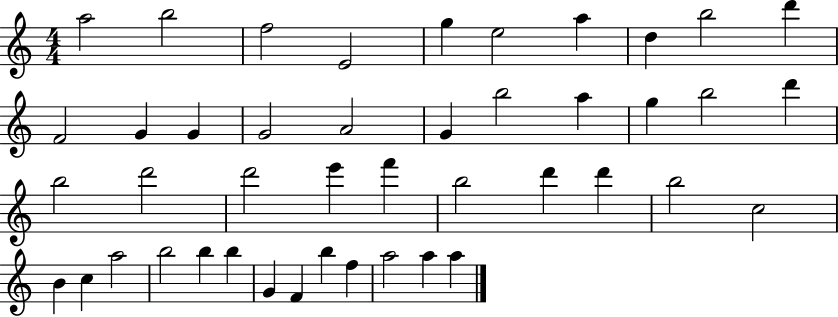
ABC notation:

X:1
T:
M:4/4
L:1/8
K:C
a4 b4 | f4 E4 | g2 e4 a2 | d2 b4 d'2 |
F4 G2 G2 | G4 A4 | G2 b4 a2 | g2 b4 d'2 |
b4 d'4 | d'4 e'2 f'2 | b4 d'2 d'2 | b4 c4 |
B2 c2 a4 | b4 b2 b2 | G2 F2 b2 f2 | a4 a2 a2 |]